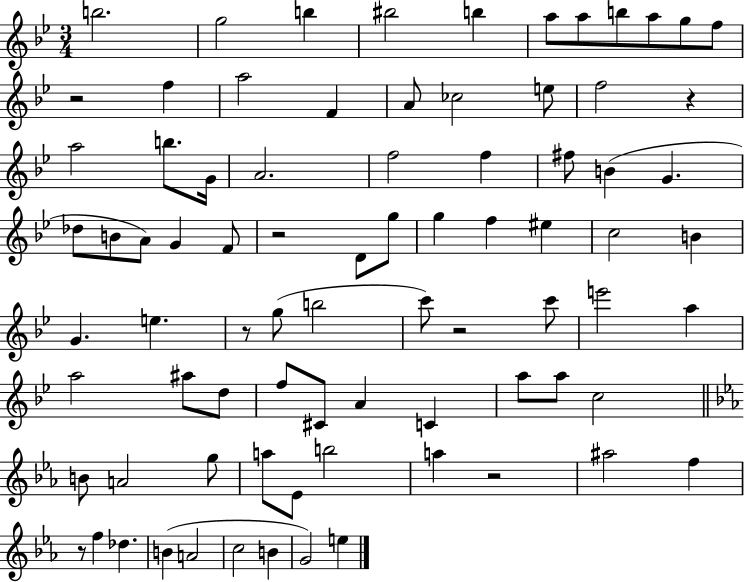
{
  \clef treble
  \numericTimeSignature
  \time 3/4
  \key bes \major
  b''2. | g''2 b''4 | bis''2 b''4 | a''8 a''8 b''8 a''8 g''8 f''8 | \break r2 f''4 | a''2 f'4 | a'8 ces''2 e''8 | f''2 r4 | \break a''2 b''8. g'16 | a'2. | f''2 f''4 | fis''8 b'4( g'4. | \break des''8 b'8 a'8) g'4 f'8 | r2 d'8 g''8 | g''4 f''4 eis''4 | c''2 b'4 | \break g'4. e''4. | r8 g''8( b''2 | c'''8) r2 c'''8 | e'''2 a''4 | \break a''2 ais''8 d''8 | f''8 cis'8 a'4 c'4 | a''8 a''8 c''2 | \bar "||" \break \key c \minor b'8 a'2 g''8 | a''8 ees'8 b''2 | a''4 r2 | ais''2 f''4 | \break r8 f''4 des''4. | b'4( a'2 | c''2 b'4 | g'2) e''4 | \break \bar "|."
}